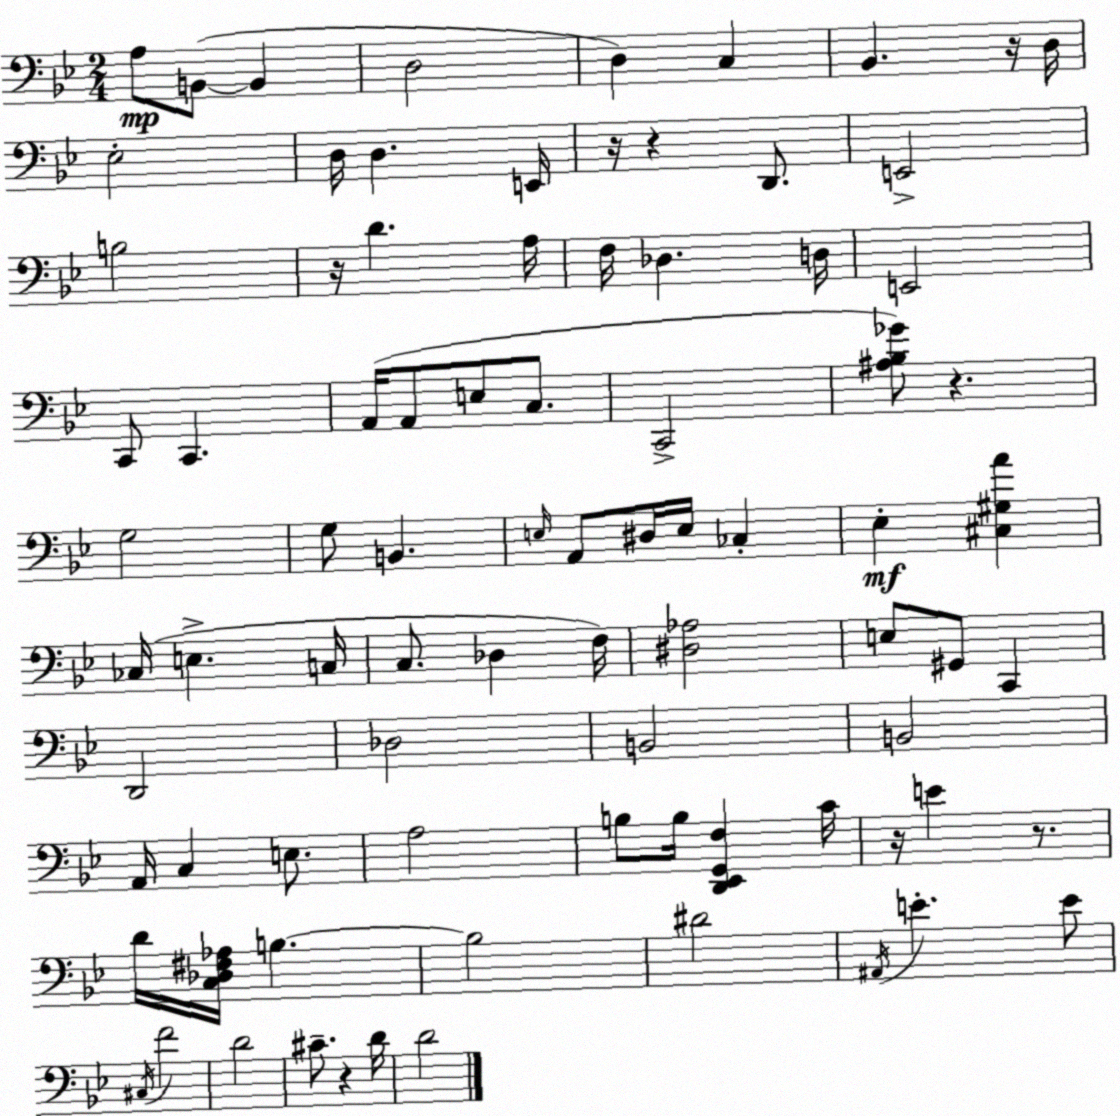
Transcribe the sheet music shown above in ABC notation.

X:1
T:
M:2/4
L:1/8
K:Bb clef=bass
!mp!A, (=B,,- =B,,2 | D,4 | D,2) C,2 | B,,3 z/2 D,/2 |
.E,4 | D,/2 D,3 =E,,/2 | z/2 z2 D,,3/2 | !accent!=E,,4 |
=B,4 | z/2 D3 A,/2 | F,/2 _D,3 =D,/2 | =E,,4 |
C,, C,,3 | (A,,/2 A,, =E, C,3/2 | !accent!C,,4 | [^A,B,_G]) z3 |
G,4 | G, =B,,3 | {=E,/2} A,, ^D,/2 =E,/2 ._C,2 | !mf!.E,2 [^C,^G,A]2 |
(_C,/2 !accent!=E,3 =C,/2 | C,3/2 _D,2 F,/2) | [^D,_A,]4 | =E, ^G,, C,,2 |
D,,4 | _D,4 | =B,,4 | =B,,4 |
A,,/2 C,2 =E,3/2 | A,4 | =B, =B,/2 [D,,E,,G,,F,]2 C/2 | z/2 =E2 z3/2 |
D/2 [C,_D,^F,_A,]/2 =B,3- | =B,4 | ^D4 | {/^A,,/2} .=E3 =E |
{/^C,/2} F4 | D4 | !tenuto!^C3/2 z2 D/2 | D4 |]